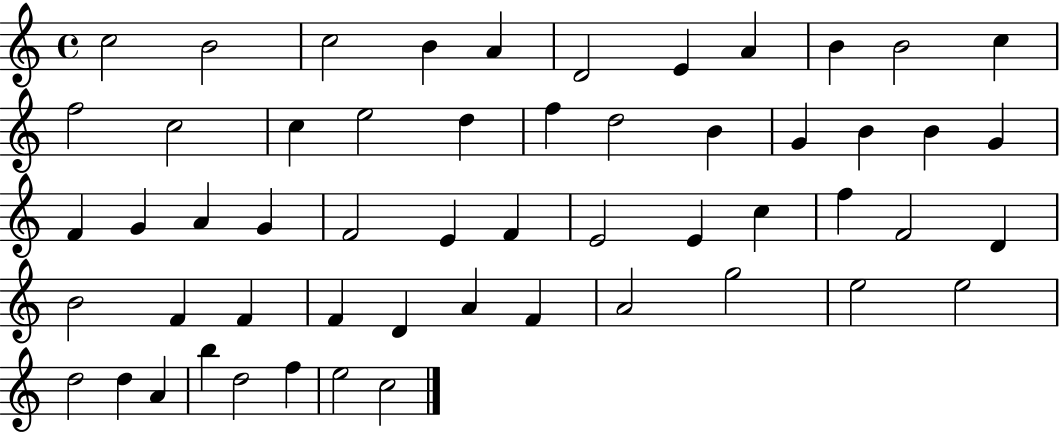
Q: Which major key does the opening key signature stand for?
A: C major